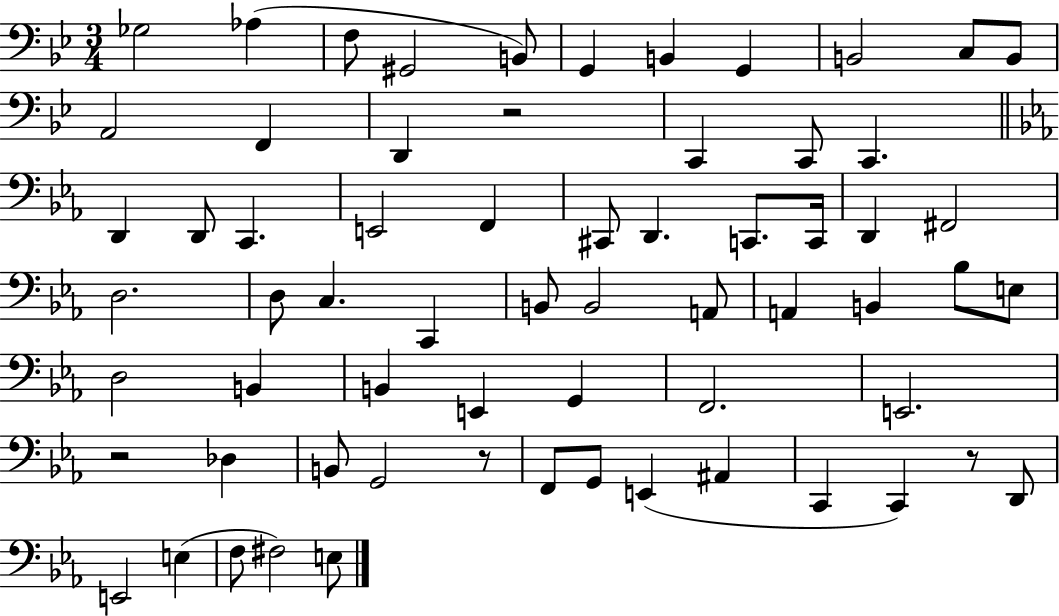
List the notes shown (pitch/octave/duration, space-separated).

Gb3/h Ab3/q F3/e G#2/h B2/e G2/q B2/q G2/q B2/h C3/e B2/e A2/h F2/q D2/q R/h C2/q C2/e C2/q. D2/q D2/e C2/q. E2/h F2/q C#2/e D2/q. C2/e. C2/s D2/q F#2/h D3/h. D3/e C3/q. C2/q B2/e B2/h A2/e A2/q B2/q Bb3/e E3/e D3/h B2/q B2/q E2/q G2/q F2/h. E2/h. R/h Db3/q B2/e G2/h R/e F2/e G2/e E2/q A#2/q C2/q C2/q R/e D2/e E2/h E3/q F3/e F#3/h E3/e